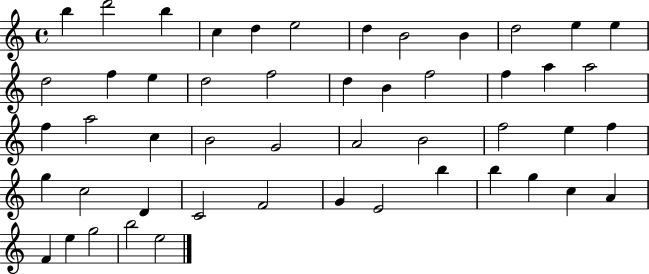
{
  \clef treble
  \time 4/4
  \defaultTimeSignature
  \key c \major
  b''4 d'''2 b''4 | c''4 d''4 e''2 | d''4 b'2 b'4 | d''2 e''4 e''4 | \break d''2 f''4 e''4 | d''2 f''2 | d''4 b'4 f''2 | f''4 a''4 a''2 | \break f''4 a''2 c''4 | b'2 g'2 | a'2 b'2 | f''2 e''4 f''4 | \break g''4 c''2 d'4 | c'2 f'2 | g'4 e'2 b''4 | b''4 g''4 c''4 a'4 | \break f'4 e''4 g''2 | b''2 e''2 | \bar "|."
}